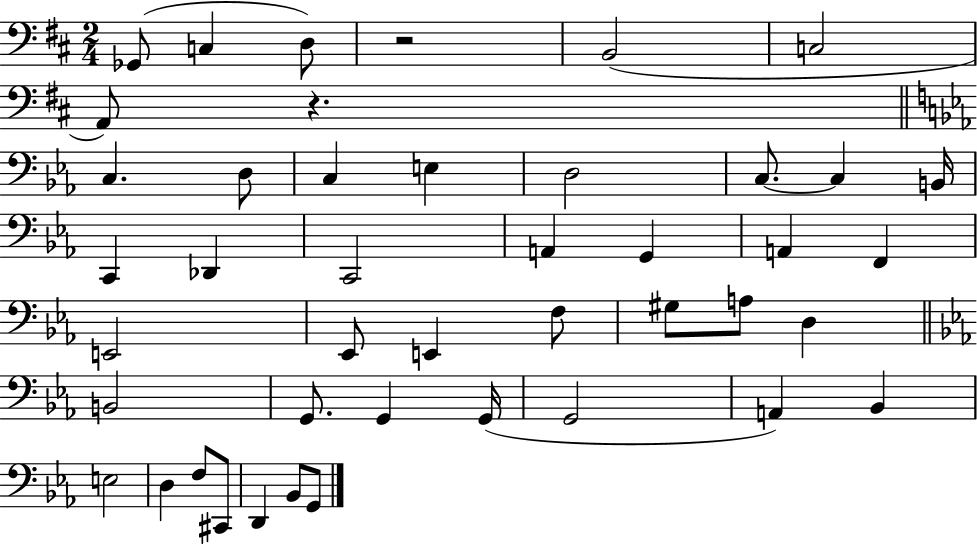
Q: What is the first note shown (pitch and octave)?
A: Gb2